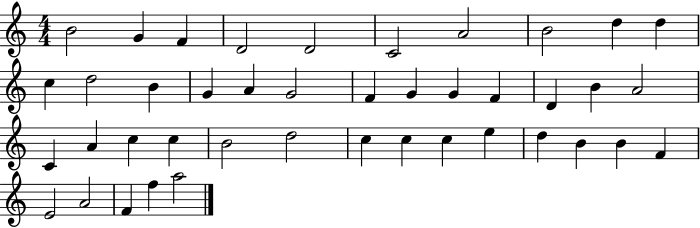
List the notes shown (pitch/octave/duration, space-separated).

B4/h G4/q F4/q D4/h D4/h C4/h A4/h B4/h D5/q D5/q C5/q D5/h B4/q G4/q A4/q G4/h F4/q G4/q G4/q F4/q D4/q B4/q A4/h C4/q A4/q C5/q C5/q B4/h D5/h C5/q C5/q C5/q E5/q D5/q B4/q B4/q F4/q E4/h A4/h F4/q F5/q A5/h